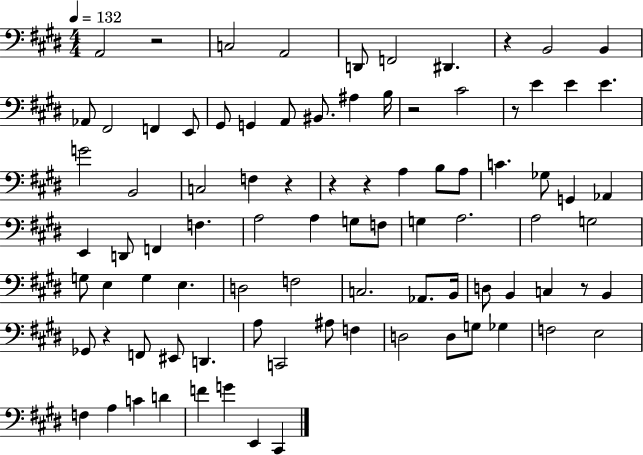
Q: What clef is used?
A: bass